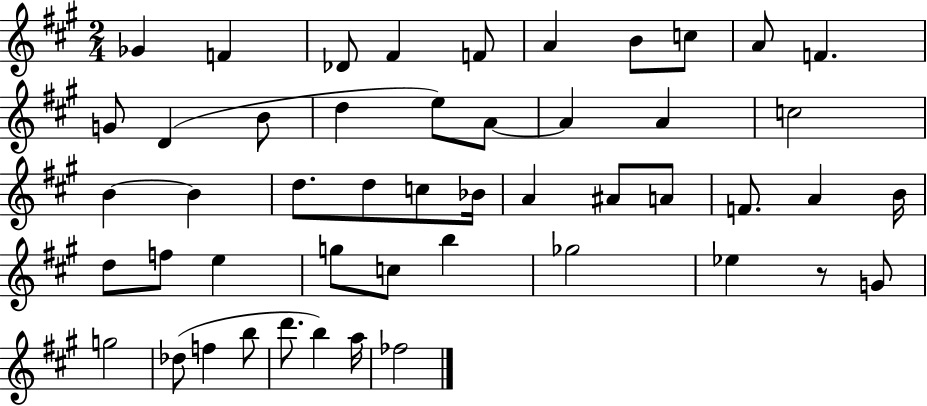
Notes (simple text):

Gb4/q F4/q Db4/e F#4/q F4/e A4/q B4/e C5/e A4/e F4/q. G4/e D4/q B4/e D5/q E5/e A4/e A4/q A4/q C5/h B4/q B4/q D5/e. D5/e C5/e Bb4/s A4/q A#4/e A4/e F4/e. A4/q B4/s D5/e F5/e E5/q G5/e C5/e B5/q Gb5/h Eb5/q R/e G4/e G5/h Db5/e F5/q B5/e D6/e. B5/q A5/s Fb5/h